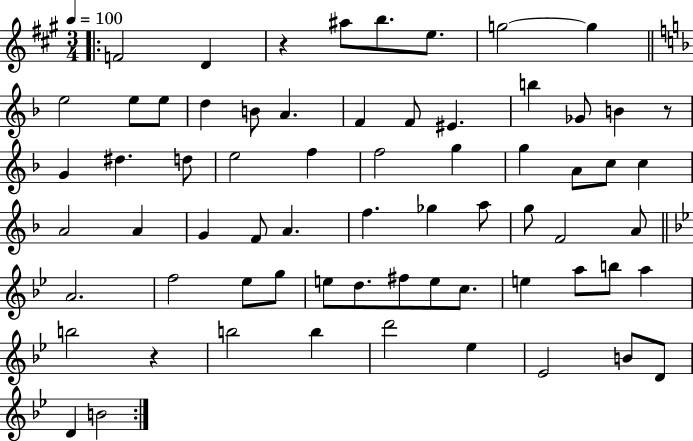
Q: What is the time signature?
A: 3/4